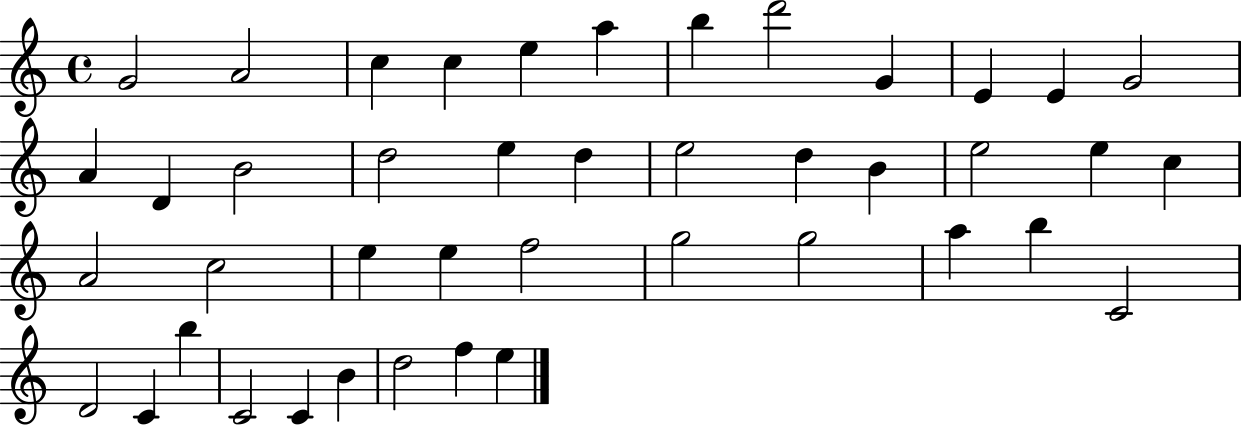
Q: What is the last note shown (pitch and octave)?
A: E5